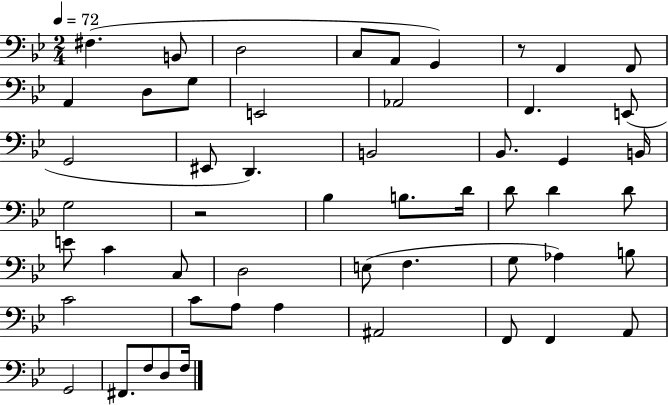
{
  \clef bass
  \numericTimeSignature
  \time 2/4
  \key bes \major
  \tempo 4 = 72
  fis4.( b,8 | d2 | c8 a,8 g,4) | r8 f,4 f,8 | \break a,4 d8 g8 | e,2 | aes,2 | f,4. e,8( | \break g,2 | eis,8 d,4.) | b,2 | bes,8. g,4 b,16 | \break g2 | r2 | bes4 b8. d'16 | d'8 d'4 d'8 | \break e'8 c'4 c8 | d2 | e8( f4. | g8 aes4) b8 | \break c'2 | c'8 a8 a4 | ais,2 | f,8 f,4 a,8 | \break g,2 | fis,8. f8 d8 f16 | \bar "|."
}